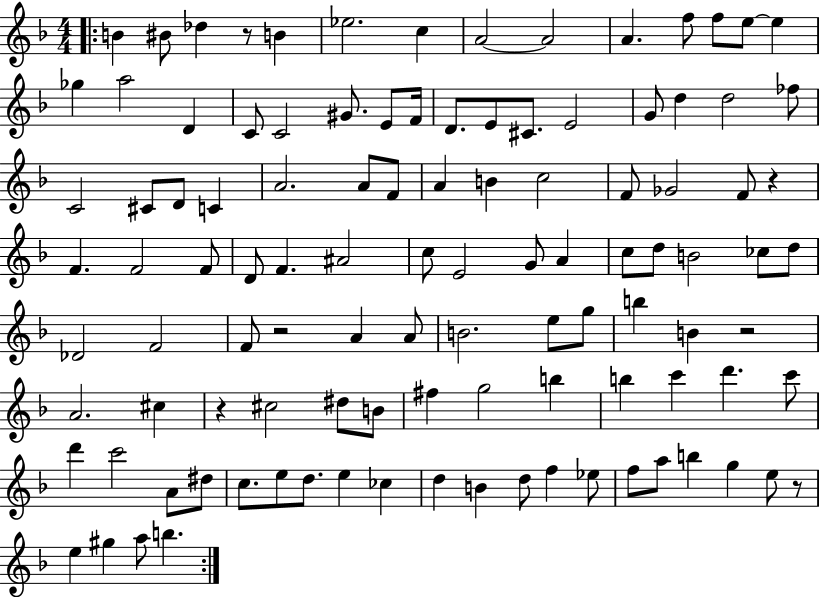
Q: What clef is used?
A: treble